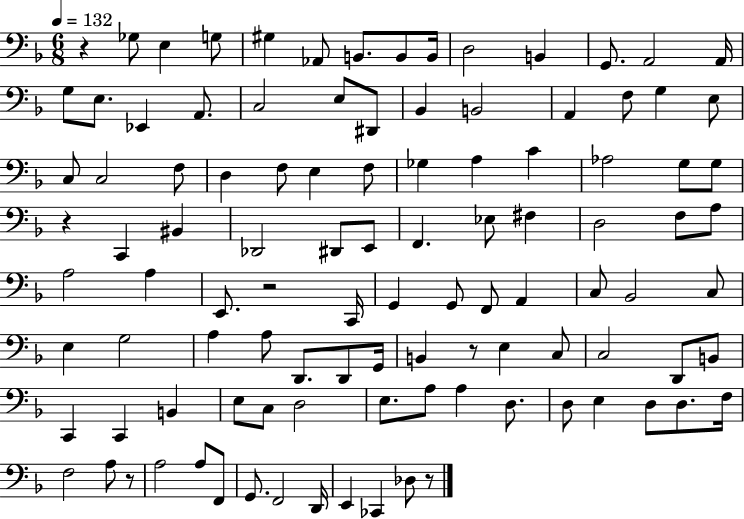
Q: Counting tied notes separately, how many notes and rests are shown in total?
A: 106